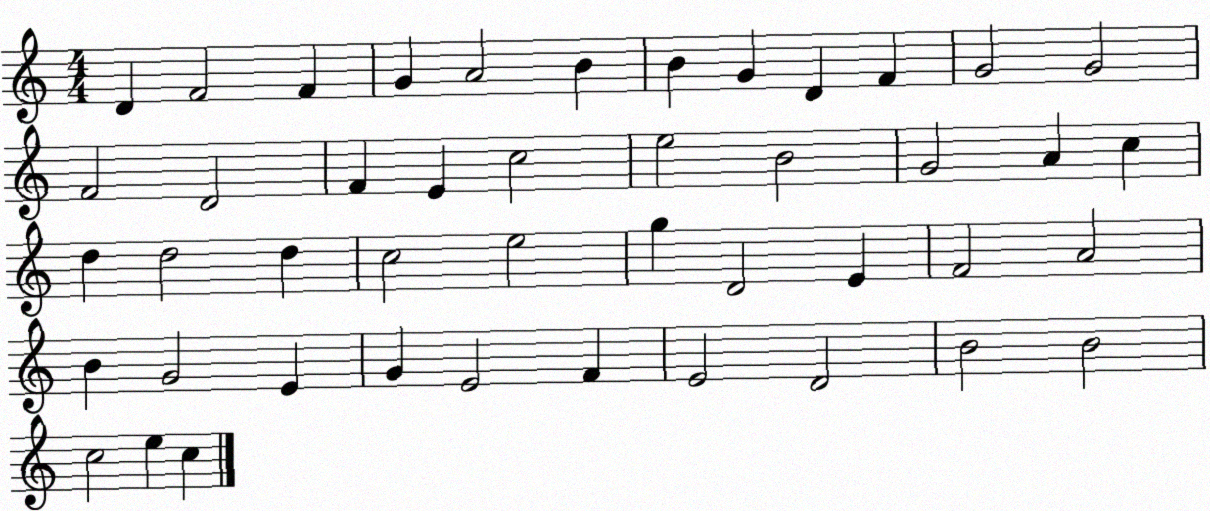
X:1
T:
M:4/4
L:1/8
K:C
D2 F4 F2 | G2 A4 B2 | B2 G2 D2 F2 | G4 G4 |
F4 D4 | F2 E2 c4 | e4 B4 | G4 A2 c2 |
d2 d4 d2 | c4 e4 | g2 D4 E2 | F4 A4 |
B2 G4 E2 | G2 E4 F2 | E4 D4 | B4 B4 |
c4 e2 c2 |]